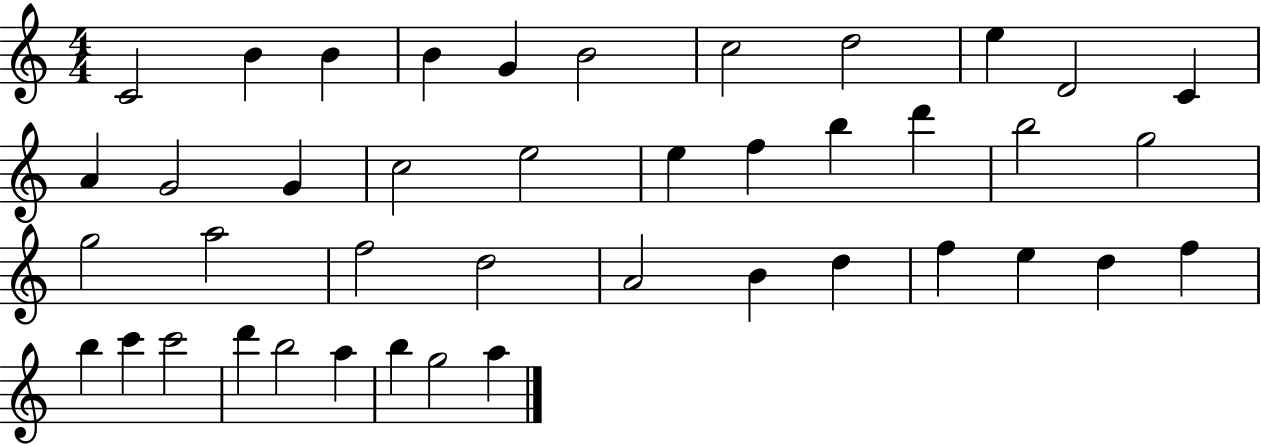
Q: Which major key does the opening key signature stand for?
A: C major